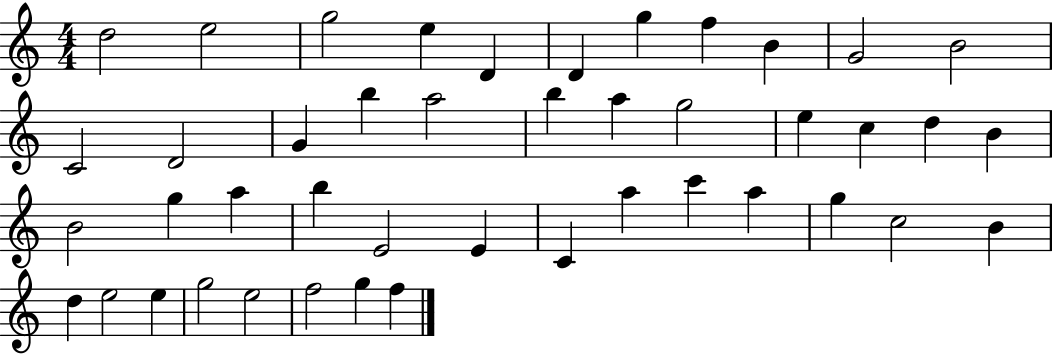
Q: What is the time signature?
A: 4/4